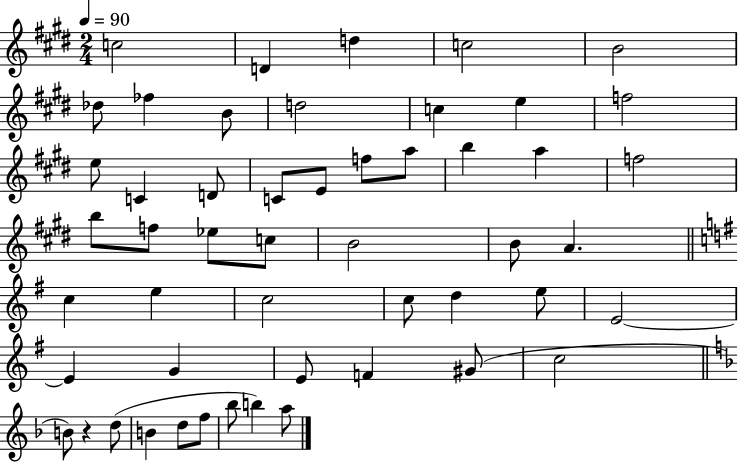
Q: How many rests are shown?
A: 1